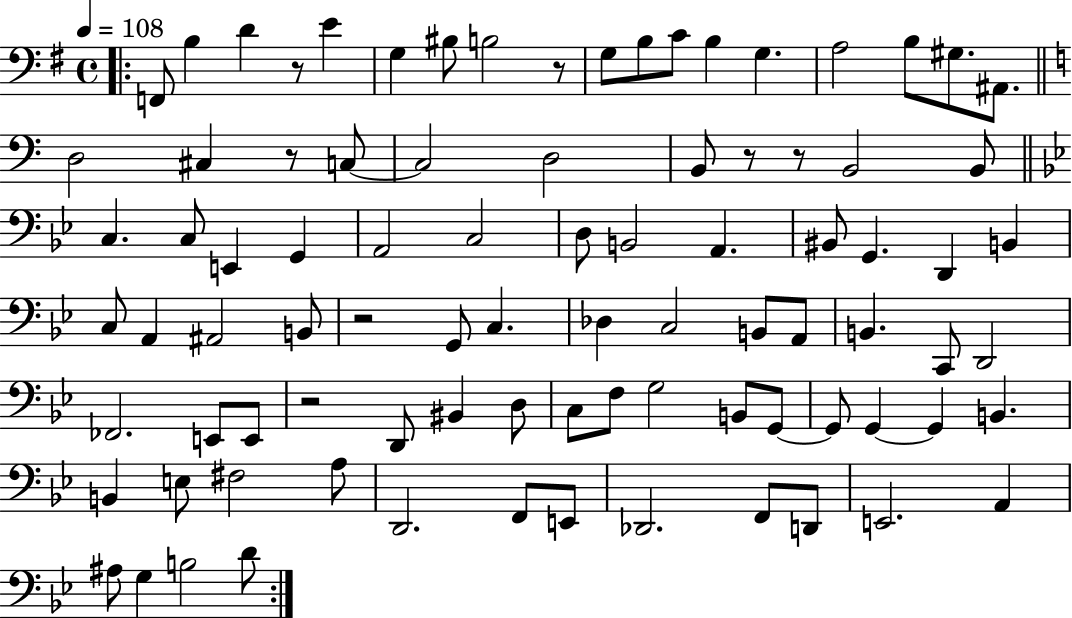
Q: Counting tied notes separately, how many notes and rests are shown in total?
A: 88